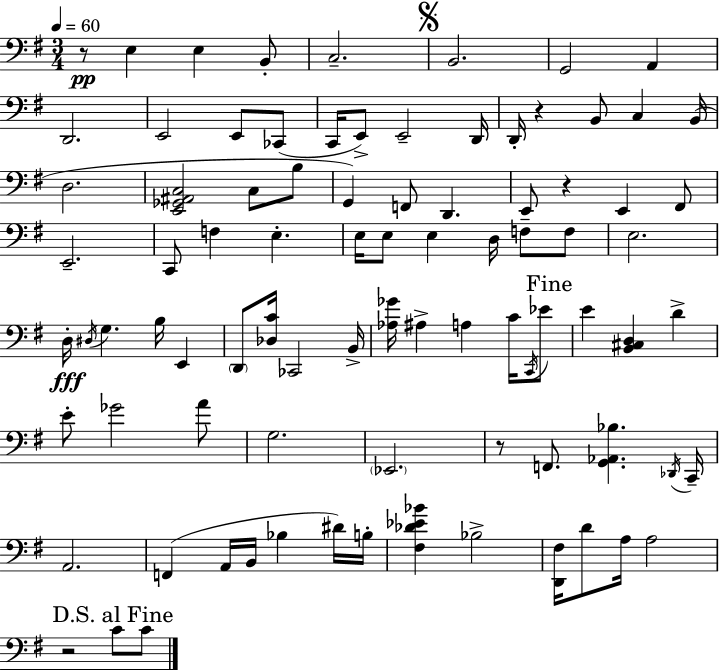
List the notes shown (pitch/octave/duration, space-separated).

R/e E3/q E3/q B2/e C3/h. B2/h. G2/h A2/q D2/h. E2/h E2/e Cb2/e C2/s E2/e E2/h D2/s D2/s R/q B2/e C3/q B2/s D3/h. [E2,Gb2,A#2,C3]/h C3/e B3/e G2/q F2/e D2/q. E2/e R/q E2/q F#2/e E2/h. C2/e F3/q E3/q. E3/s E3/e E3/q D3/s F3/e F3/e E3/h. D3/s {D#3/s} G3/q. B3/s E2/q D2/e [Db3,C4]/s Cb2/h B2/s [Ab3,Gb4]/s A#3/q A3/q C4/s {C2/s} Eb4/e E4/q [B2,C#3,D3]/q D4/q E4/e Gb4/h A4/e G3/h. Eb2/h. R/e F2/e. [G2,Ab2,Bb3]/q. {Db2/s} C2/s A2/h. F2/q A2/s B2/s Bb3/q D#4/s B3/s [F#3,Db4,Eb4,Bb4]/q Bb3/h [D2,F#3]/s D4/e A3/s A3/h R/h C4/e C4/e